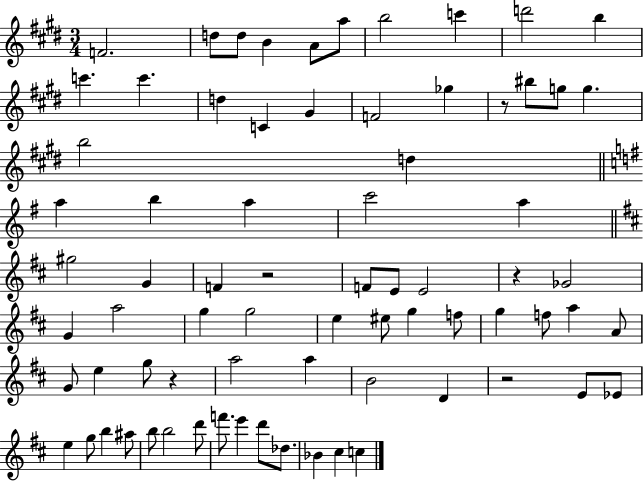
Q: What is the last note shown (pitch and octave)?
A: C5